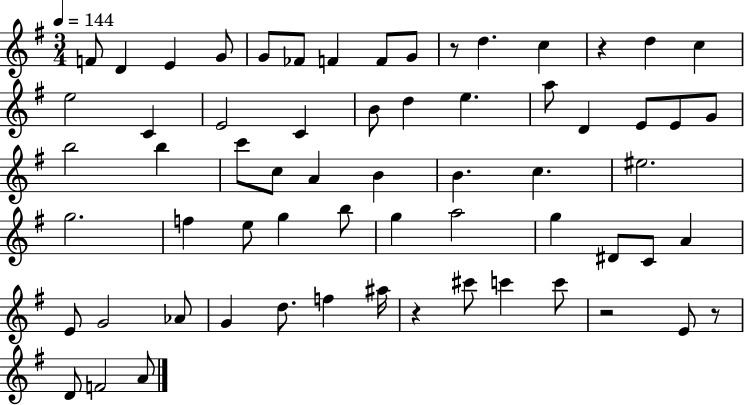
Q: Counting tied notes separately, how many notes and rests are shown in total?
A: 64